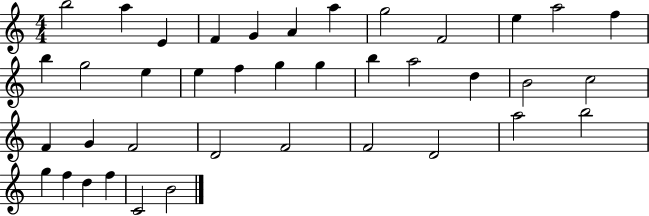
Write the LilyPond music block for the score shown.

{
  \clef treble
  \numericTimeSignature
  \time 4/4
  \key c \major
  b''2 a''4 e'4 | f'4 g'4 a'4 a''4 | g''2 f'2 | e''4 a''2 f''4 | \break b''4 g''2 e''4 | e''4 f''4 g''4 g''4 | b''4 a''2 d''4 | b'2 c''2 | \break f'4 g'4 f'2 | d'2 f'2 | f'2 d'2 | a''2 b''2 | \break g''4 f''4 d''4 f''4 | c'2 b'2 | \bar "|."
}